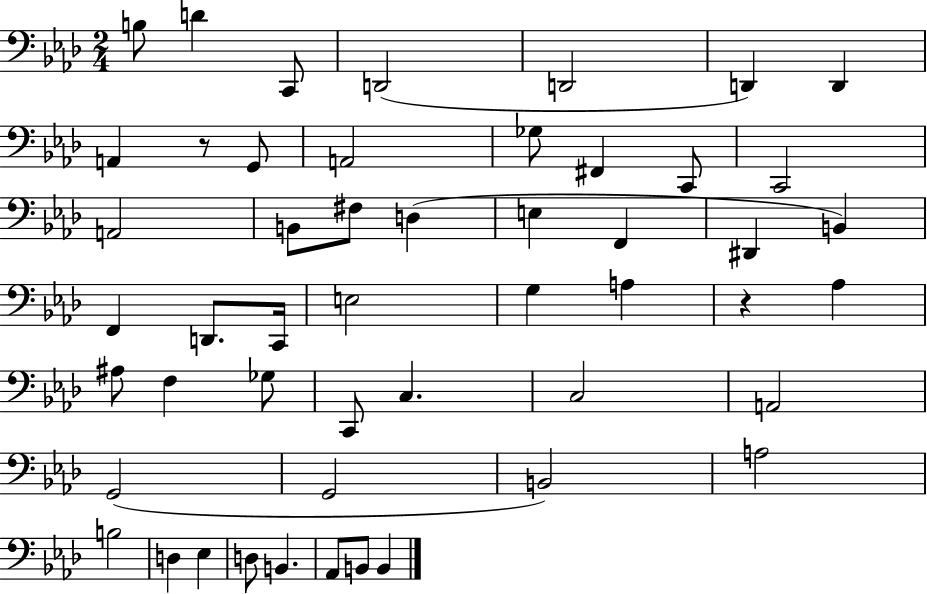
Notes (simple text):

B3/e D4/q C2/e D2/h D2/h D2/q D2/q A2/q R/e G2/e A2/h Gb3/e F#2/q C2/e C2/h A2/h B2/e F#3/e D3/q E3/q F2/q D#2/q B2/q F2/q D2/e. C2/s E3/h G3/q A3/q R/q Ab3/q A#3/e F3/q Gb3/e C2/e C3/q. C3/h A2/h G2/h G2/h B2/h A3/h B3/h D3/q Eb3/q D3/e B2/q. Ab2/e B2/e B2/q